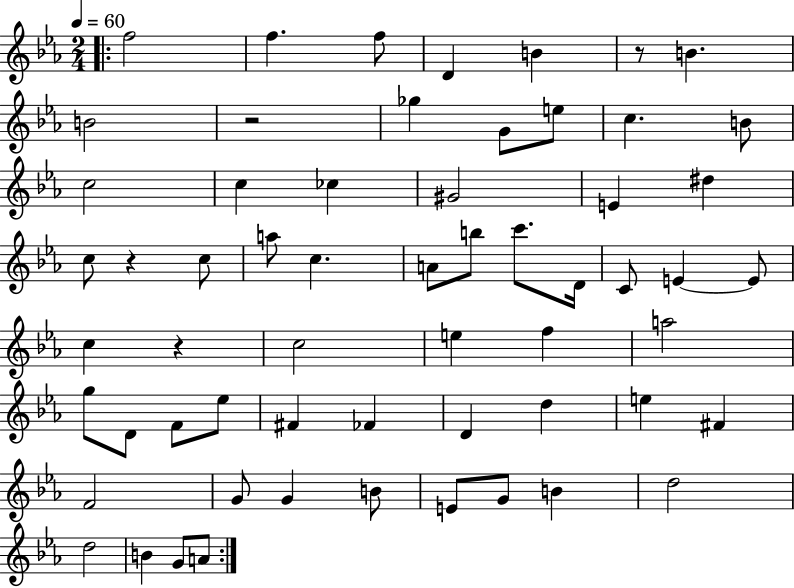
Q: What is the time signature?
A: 2/4